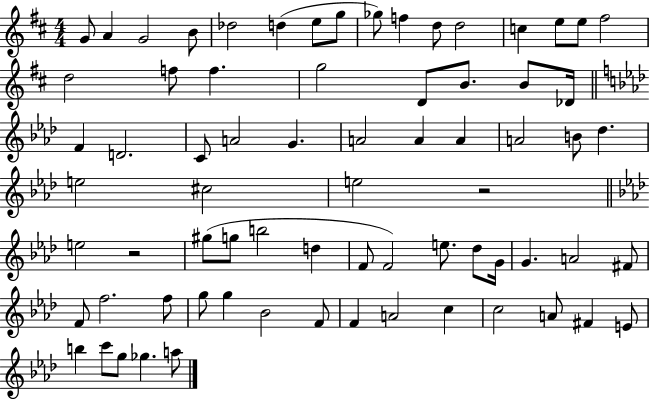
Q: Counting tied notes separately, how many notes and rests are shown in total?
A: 72